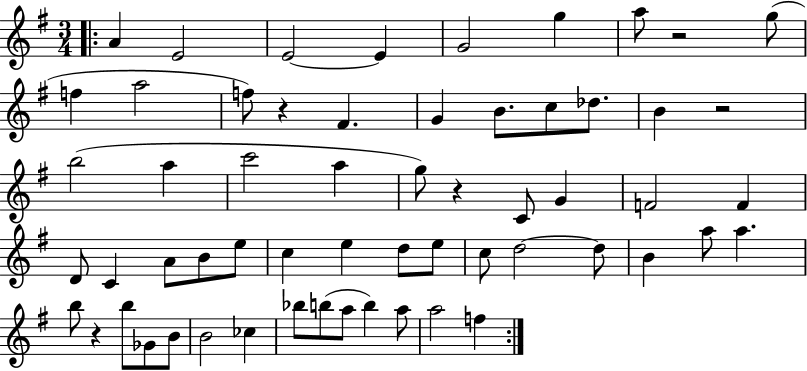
{
  \clef treble
  \numericTimeSignature
  \time 3/4
  \key g \major
  \repeat volta 2 { \bar ".|:" a'4 e'2 | e'2~ e'4 | g'2 g''4 | a''8 r2 g''8( | \break f''4 a''2 | f''8) r4 fis'4. | g'4 b'8. c''8 des''8. | b'4 r2 | \break b''2( a''4 | c'''2 a''4 | g''8) r4 c'8 g'4 | f'2 f'4 | \break d'8 c'4 a'8 b'8 e''8 | c''4 e''4 d''8 e''8 | c''8 d''2~ d''8 | b'4 a''8 a''4. | \break b''8 r4 b''8 ges'8 b'8 | b'2 ces''4 | bes''8 b''8( a''8 b''4) a''8 | a''2 f''4 | \break }
}